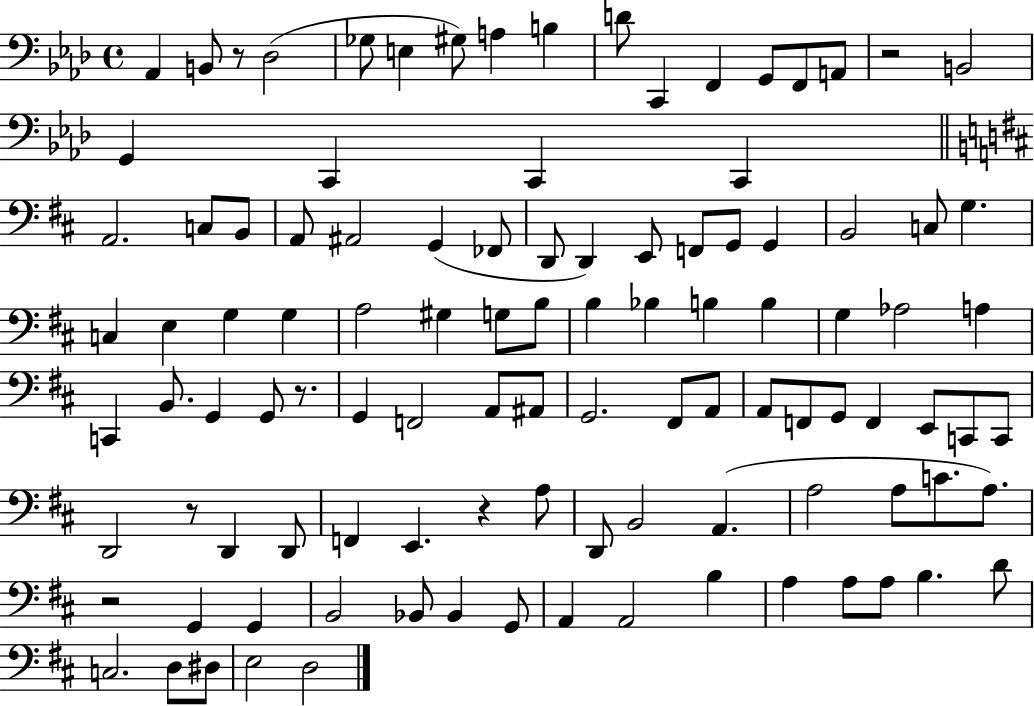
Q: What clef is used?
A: bass